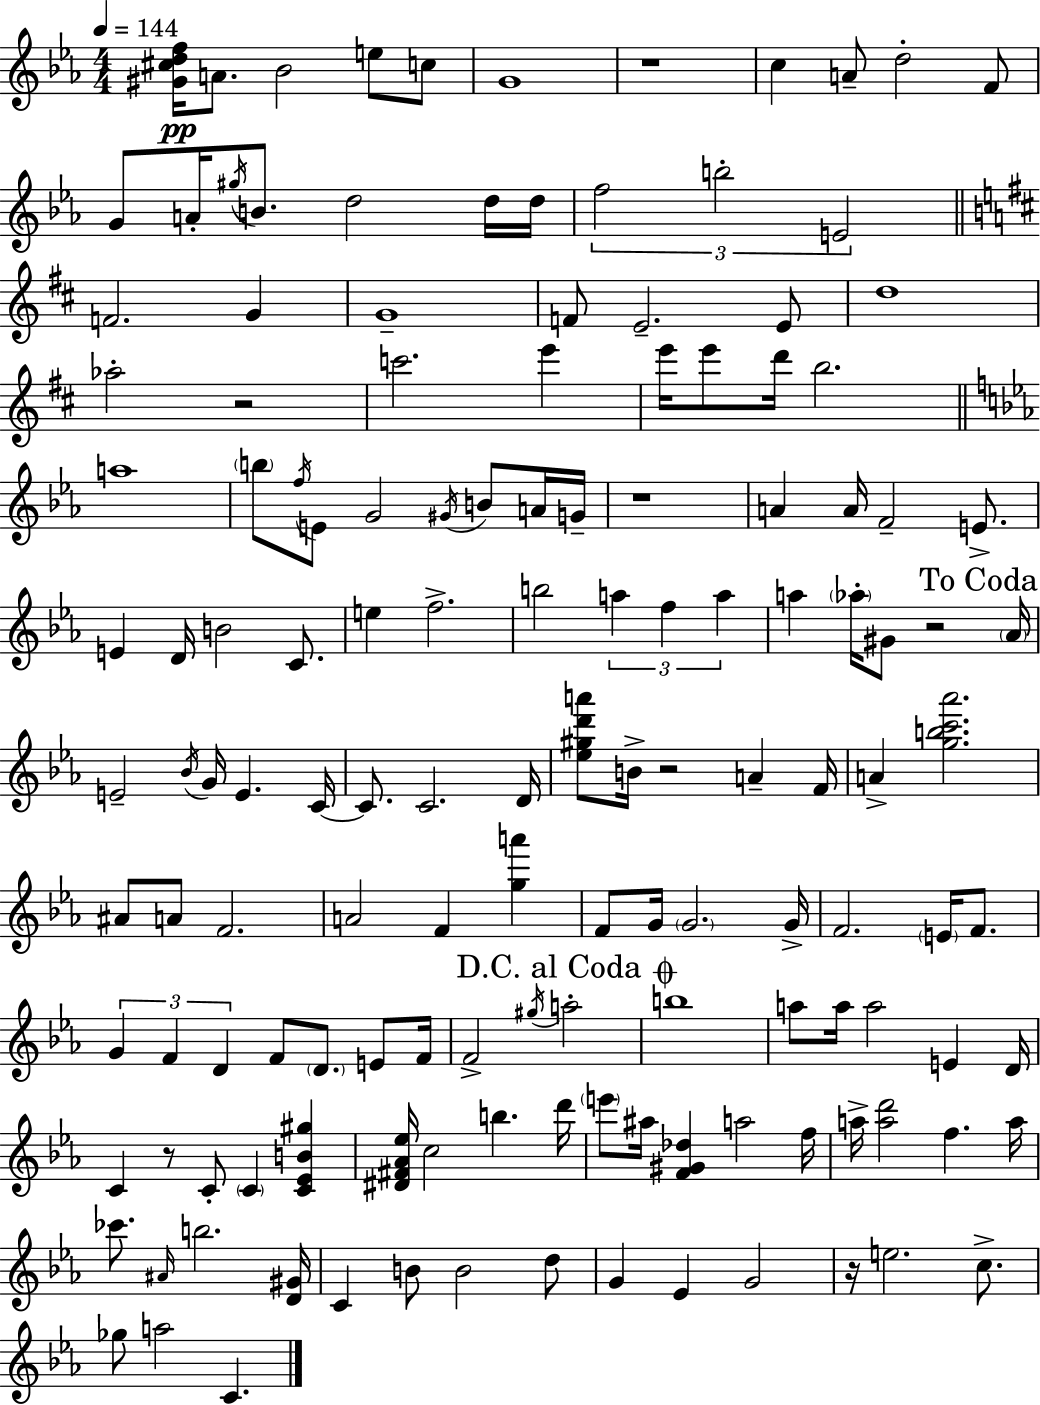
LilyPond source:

{
  \clef treble
  \numericTimeSignature
  \time 4/4
  \key c \minor
  \tempo 4 = 144
  <gis' cis'' d'' f''>16\pp a'8. bes'2 e''8 c''8 | g'1 | r1 | c''4 a'8-- d''2-. f'8 | \break g'8 a'16-. \acciaccatura { gis''16 } b'8. d''2 d''16 d''16 | \tuplet 3/2 { f''2 b''2-. e'2 } | \bar "||" \break \key d \major f'2. g'4 | g'1-- | f'8 e'2.-- e'8 | d''1 | \break aes''2-. r2 | c'''2. e'''4 | e'''16 e'''8 d'''16 b''2. | \bar "||" \break \key ees \major a''1 | \parenthesize b''8 \acciaccatura { f''16 } e'8 g'2 \acciaccatura { gis'16 } b'8 a'16 g'16-- | r1 | a'4 a'16 f'2-- e'8.-> | \break e'4 d'16 b'2 c'8. | e''4 f''2.-> | b''2 \tuplet 3/2 { a''4 f''4 a''4 } | a''4 \parenthesize aes''16-. gis'8 r2 \parenthesize aes'16 | \break \once \override Score.RehearsalMark.break-visibility = #begin-of-line-invisible \once \override Score.RehearsalMark.self-alignment-X = #RIGHT \mark "To Coda" e'2-- \acciaccatura { bes'16 } g'16 e'4. c'16~ | c'8. c'2. d'16 | <ees'' gis'' d''' a'''>8 b'16-> r2 a'4-- f'16 | a'4-> <g'' b'' c''' aes'''>2. | \break ais'8 a'8 f'2. | a'2 f'4 <g'' a'''>4 | f'8 g'16 \parenthesize g'2. g'16-> | f'2. \parenthesize e'16 f'8. | \break \tuplet 3/2 { g'4 f'4 d'4 } f'8 \parenthesize d'8. e'8 f'16 | f'2-> \acciaccatura { gis''16 } a''2-. | \once \override Score.RehearsalMark.break-visibility = #begin-of-line-invisible \once \override Score.RehearsalMark.self-alignment-X = #RIGHT \mark "D.C. al Coda" <>^\markup { \musicglyph "scripts.coda" } b''1 | a''8 a''16 a''2 e'4 d'16 | \break c'4 r8 c'8-. \parenthesize c'4 <c' ees' b' gis''>4 | <dis' fis' aes' ees''>16 c''2 b''4. d'''16 | \parenthesize e'''8 ais''16 <f' gis' des''>4 a''2 f''16 | a''16-> <a'' d'''>2 f''4. a''16 | \break ces'''8. \grace { ais'16 } b''2. <d' gis'>16 | c'4 b'8 b'2 d''8 | g'4 ees'4 g'2 | r16 e''2. c''8.-> | \break ges''8 a''2 c'4. | \bar "|."
}